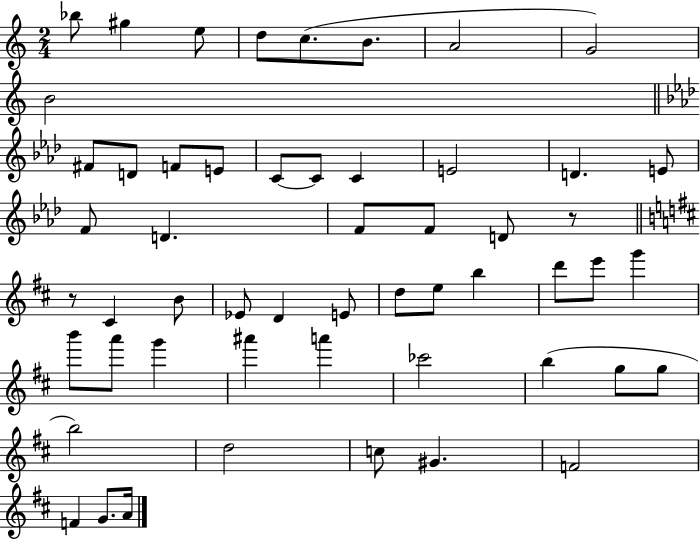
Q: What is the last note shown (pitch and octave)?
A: A4